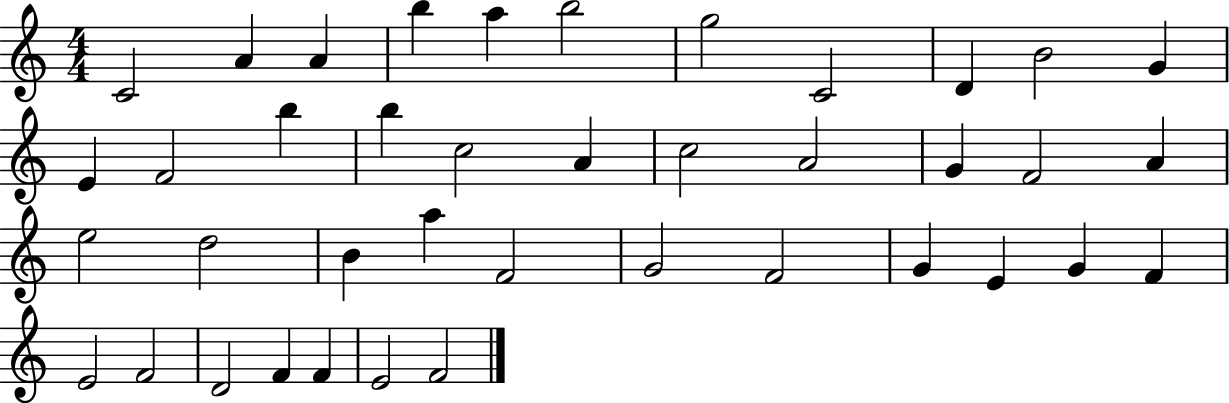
C4/h A4/q A4/q B5/q A5/q B5/h G5/h C4/h D4/q B4/h G4/q E4/q F4/h B5/q B5/q C5/h A4/q C5/h A4/h G4/q F4/h A4/q E5/h D5/h B4/q A5/q F4/h G4/h F4/h G4/q E4/q G4/q F4/q E4/h F4/h D4/h F4/q F4/q E4/h F4/h